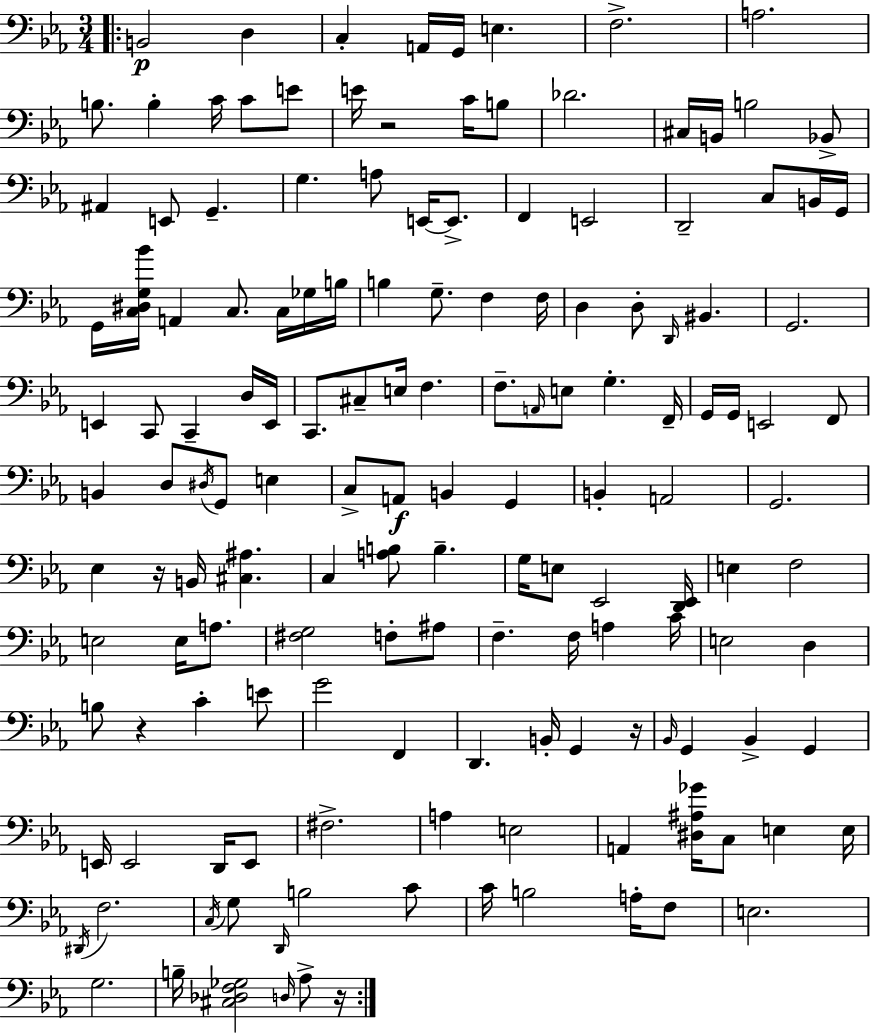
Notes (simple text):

B2/h D3/q C3/q A2/s G2/s E3/q. F3/h. A3/h. B3/e. B3/q C4/s C4/e E4/e E4/s R/h C4/s B3/e Db4/h. C#3/s B2/s B3/h Bb2/e A#2/q E2/e G2/q. G3/q. A3/e E2/s E2/e. F2/q E2/h D2/h C3/e B2/s G2/s G2/s [C3,D#3,G3,Bb4]/s A2/q C3/e. C3/s Gb3/s B3/s B3/q G3/e. F3/q F3/s D3/q D3/e {D2/s} B#2/q. G2/h. E2/q C2/e C2/q D3/s E2/s C2/e. C#3/e E3/s F3/q. F3/e. {A2/s} E3/e G3/q. F2/s G2/s G2/s E2/h F2/e B2/q D3/e {D#3/s} G2/e E3/q C3/e A2/e B2/q G2/q B2/q A2/h G2/h. Eb3/q R/s B2/s [C#3,A#3]/q. C3/q [A3,B3]/e B3/q. G3/s E3/e Eb2/h [D2,Eb2]/s E3/q F3/h E3/h E3/s A3/e. [F#3,G3]/h F3/e A#3/e F3/q. F3/s A3/q C4/s E3/h D3/q B3/e R/q C4/q E4/e G4/h F2/q D2/q. B2/s G2/q R/s {Bb2/s} G2/q Bb2/q G2/q E2/s E2/h D2/s E2/e F#3/h. A3/q E3/h A2/q [D#3,A#3,Gb4]/s C3/e E3/q E3/s {D#2/s} F3/h. {C3/s} G3/e {D2/s} B3/h C4/e C4/s B3/h A3/s F3/e E3/h. G3/h. B3/s [C#3,Db3,F3,Gb3]/h {D3/s} Ab3/e R/s